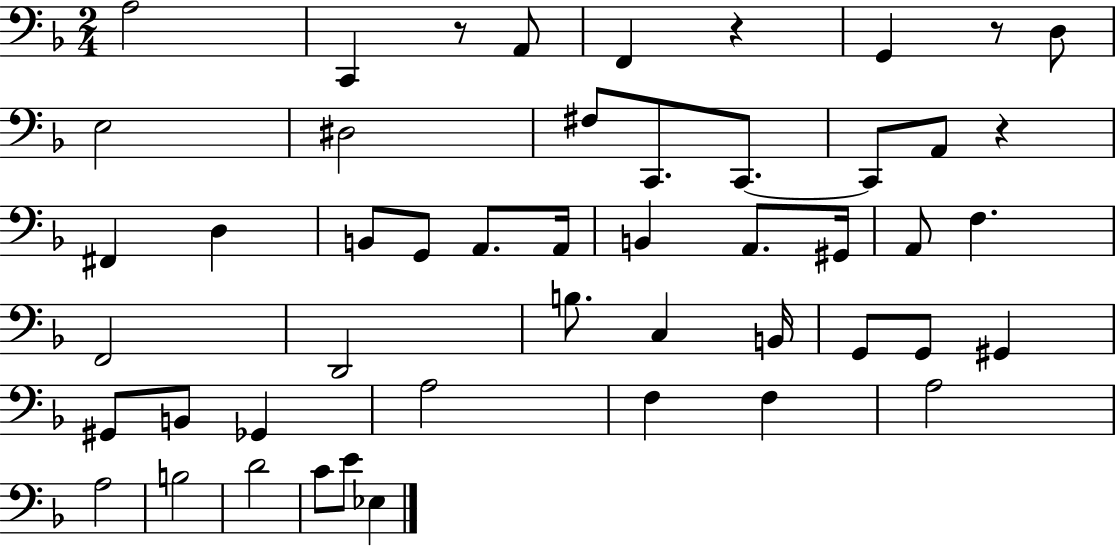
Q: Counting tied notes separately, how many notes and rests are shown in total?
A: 49